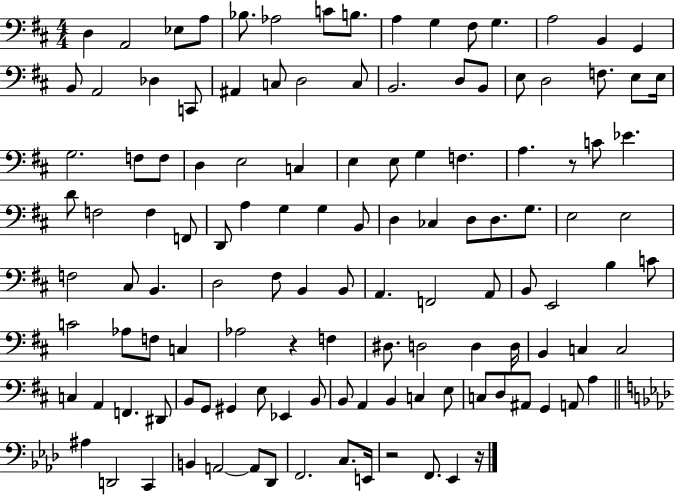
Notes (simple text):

D3/q A2/h Eb3/e A3/e Bb3/e. Ab3/h C4/e B3/e. A3/q G3/q F#3/e G3/q. A3/h B2/q G2/q B2/e A2/h Db3/q C2/e A#2/q C3/e D3/h C3/e B2/h. D3/e B2/e E3/e D3/h F3/e. E3/e E3/s G3/h. F3/e F3/e D3/q E3/h C3/q E3/q E3/e G3/q F3/q. A3/q. R/e C4/e Eb4/q. D4/e F3/h F3/q F2/e D2/e A3/q G3/q G3/q B2/e D3/q Cb3/q D3/e D3/e. G3/e. E3/h E3/h F3/h C#3/e B2/q. D3/h F#3/e B2/q B2/e A2/q. F2/h A2/e B2/e E2/h B3/q C4/e C4/h Ab3/e F3/e C3/q Ab3/h R/q F3/q D#3/e. D3/h D3/q D3/s B2/q C3/q C3/h C3/q A2/q F2/q. D#2/e B2/e G2/e G#2/q E3/e Eb2/q B2/e B2/e A2/q B2/q C3/q E3/e C3/e D3/e A#2/e G2/q A2/e A3/q A#3/q D2/h C2/q B2/q A2/h A2/e Db2/e F2/h. C3/e. E2/s R/h F2/e. Eb2/q R/s